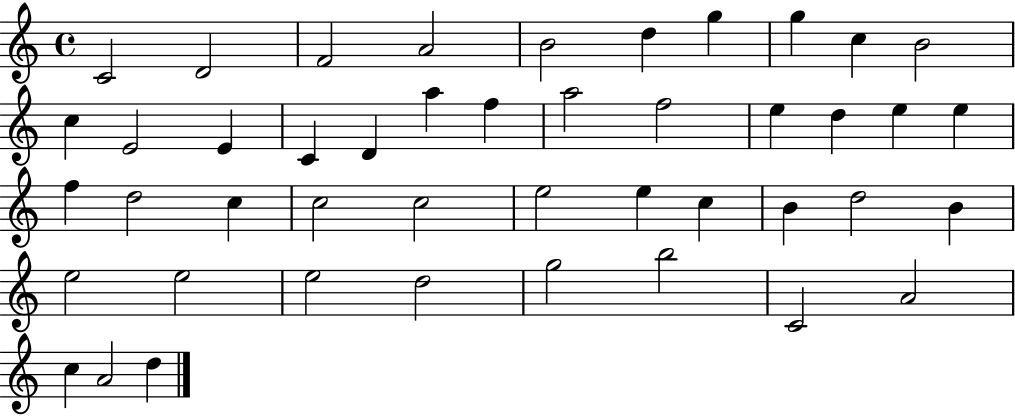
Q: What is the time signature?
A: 4/4